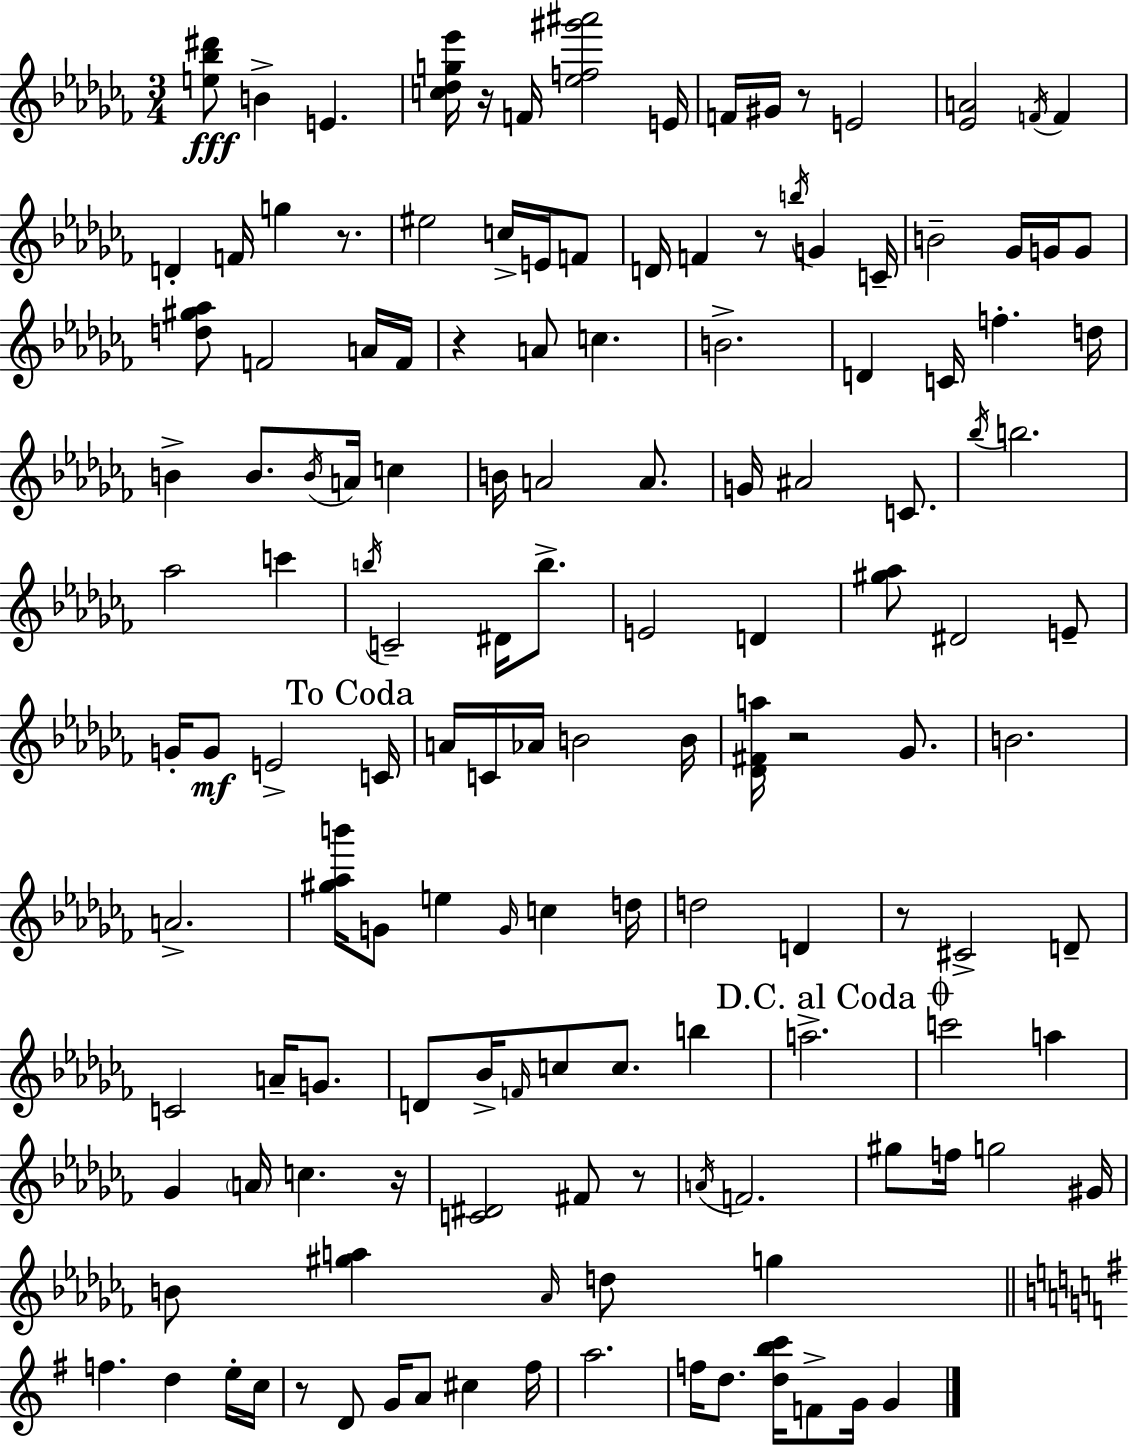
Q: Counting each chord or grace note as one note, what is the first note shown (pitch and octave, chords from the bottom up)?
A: [E5,Bb5,D#6]